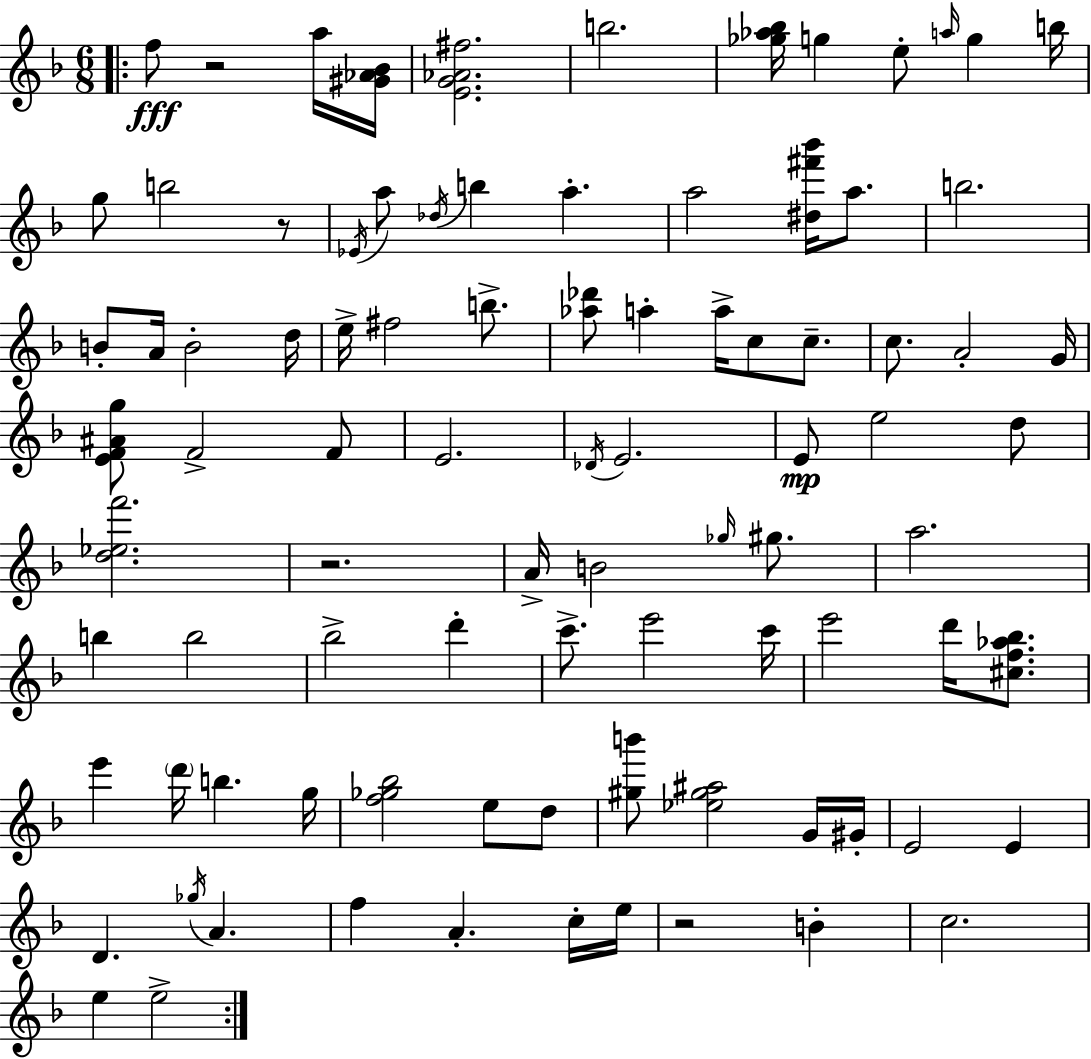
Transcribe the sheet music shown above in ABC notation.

X:1
T:
M:6/8
L:1/8
K:Dm
|: !fff!f z4 a/2 [^G_AB]/2 | [EG_A^f]6 | =b6 | [_g_ab]/2 =g2 .e {=a/2} =g2 =b/2 |
g =b4 z | {/_E/2} a {/_d/2} =b2 .a3 | a4 [^d^f'b']/2 a3/2 | =b6 |
.=B A/2 .=B4 d/2 | !accent!e/2 ^f4 !accent!=b3/2 | [_a_d'] .=a2 !accent!=a/2 c !tenuto!c3/2 | c3/2 .A4 G/2 |
[EF^Ag] !accent!F4 F | E6 | {/_D/2} E6 | !mp!E e4 d |
[d_ef']6 | z6 | !accent!A/2 =B4 {_g/2} ^g3/2 | a6 |
=b2 =b4 | !accent!b4 .d'2 | !accent!c'3/2 e'4 c'/2 | e'4 d'/2 [^cf_ab]3/2 |
e'2 d'/2 =b3 g/2 | [f_gb]4 e d | [^g=b'] [_e^g^a]4 =G/2 .^G/2 | E4 E2 |
D3 {/_g/2} A3 | f2 .A3 .c/2 e/2 | z4 .=B2 | c6 |
e2 !accent!e4 :|